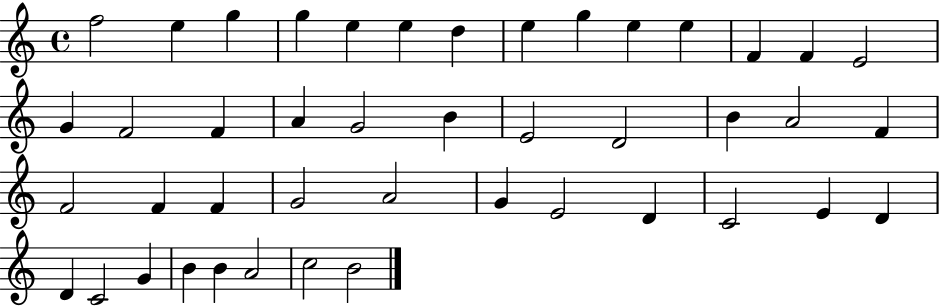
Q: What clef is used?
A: treble